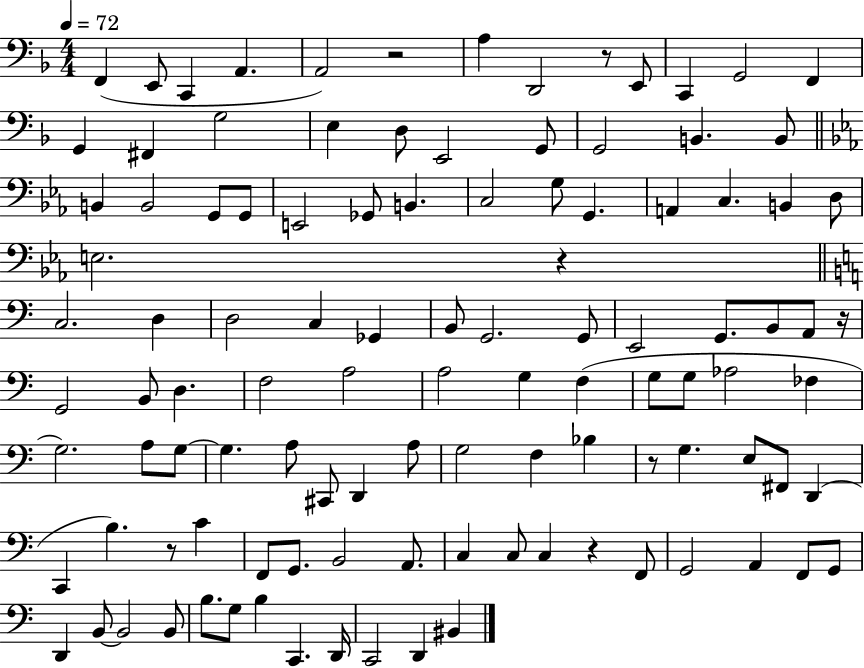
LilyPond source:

{
  \clef bass
  \numericTimeSignature
  \time 4/4
  \key f \major
  \tempo 4 = 72
  f,4( e,8 c,4 a,4. | a,2) r2 | a4 d,2 r8 e,8 | c,4 g,2 f,4 | \break g,4 fis,4 g2 | e4 d8 e,2 g,8 | g,2 b,4. b,8 | \bar "||" \break \key ees \major b,4 b,2 g,8 g,8 | e,2 ges,8 b,4. | c2 g8 g,4. | a,4 c4. b,4 d8 | \break e2. r4 | \bar "||" \break \key a \minor c2. d4 | d2 c4 ges,4 | b,8 g,2. g,8 | e,2 g,8. b,8 a,8 r16 | \break g,2 b,8 d4. | f2 a2 | a2 g4 f4( | g8 g8 aes2 fes4 | \break g2.) a8 g8~ | g4. a8 cis,8 d,4 a8 | g2 f4 bes4 | r8 g4. e8 fis,8 d,4( | \break c,4 b4.) r8 c'4 | f,8 g,8. b,2 a,8. | c4 c8 c4 r4 f,8 | g,2 a,4 f,8 g,8 | \break d,4 b,8~ b,2 b,8 | b8. g8 b4 c,4. d,16 | c,2 d,4 bis,4 | \bar "|."
}